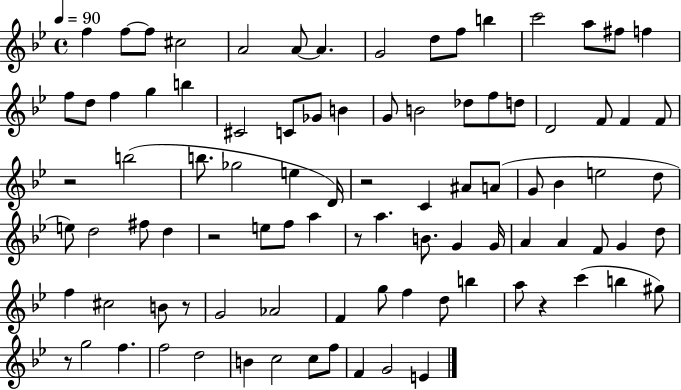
F5/q F5/e F5/e C#5/h A4/h A4/e A4/q. G4/h D5/e F5/e B5/q C6/h A5/e F#5/e F5/q F5/e D5/e F5/q G5/q B5/q C#4/h C4/e Gb4/e B4/q G4/e B4/h Db5/e F5/e D5/e D4/h F4/e F4/q F4/e R/h B5/h B5/e. Gb5/h E5/q D4/s R/h C4/q A#4/e A4/e G4/e Bb4/q E5/h D5/e E5/e D5/h F#5/e D5/q R/h E5/e F5/e A5/q R/e A5/q. B4/e. G4/q G4/s A4/q A4/q F4/e G4/q D5/e F5/q C#5/h B4/e R/e G4/h Ab4/h F4/q G5/e F5/q D5/e B5/q A5/e R/q C6/q B5/q G#5/e R/e G5/h F5/q. F5/h D5/h B4/q C5/h C5/e F5/e F4/q G4/h E4/q